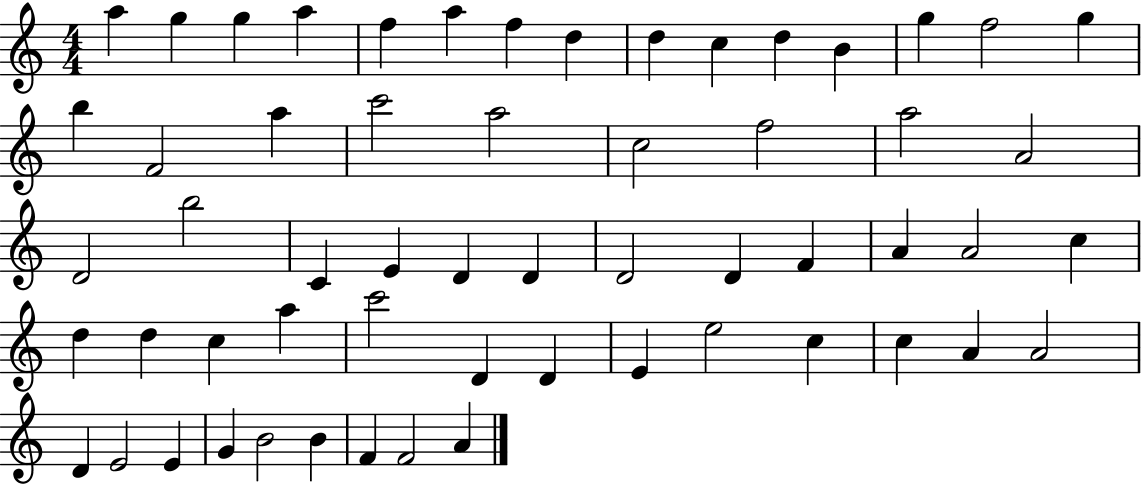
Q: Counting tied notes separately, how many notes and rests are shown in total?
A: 58